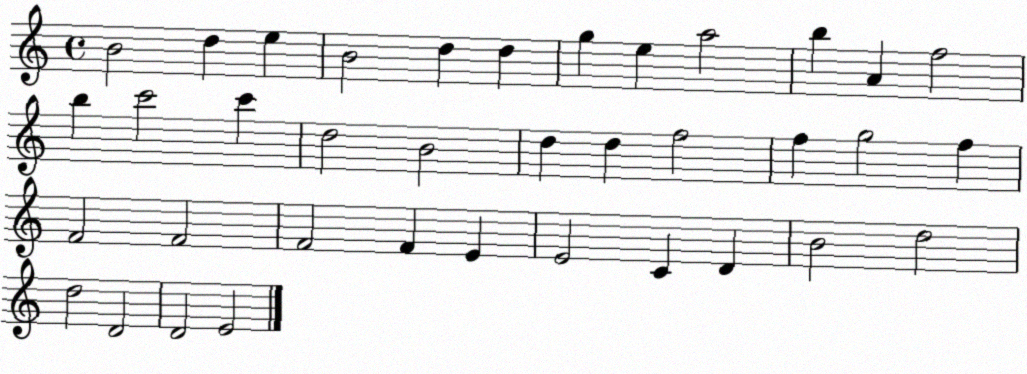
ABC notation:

X:1
T:
M:C
L:1/8
K:C
B4 d2 e2 | B4 d2 d2 | g2 e2 a4 | b2 A2 f4 |
b2 c'4 c'2 | d4 B4 | d2 d2 f4 | f2 g4 f2 |
F4 F4 | F4 F2 E2 | E4 C2 D2 | B4 d4 |
d4 D4 | D4 E4 |]